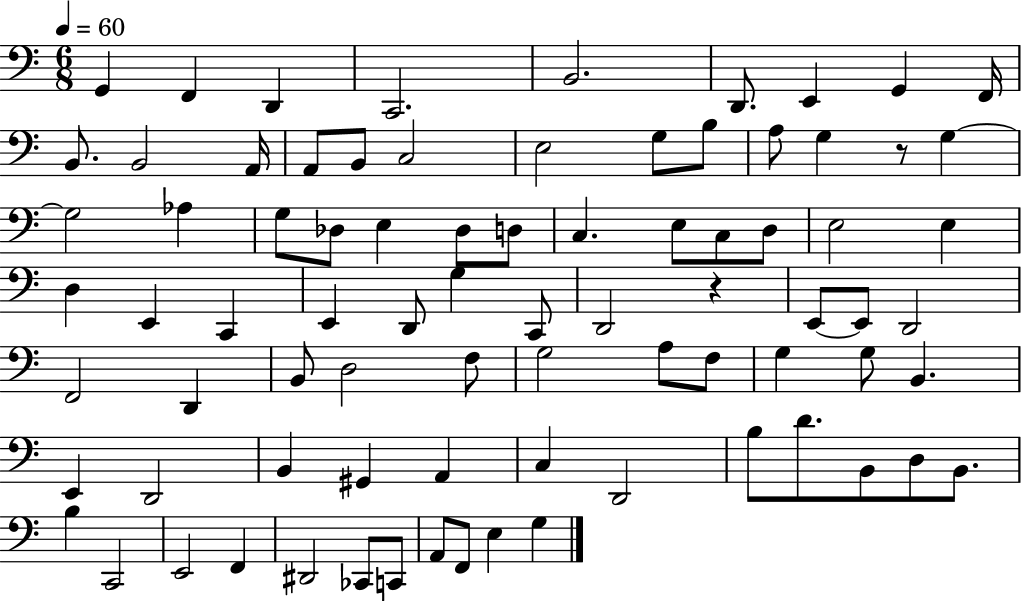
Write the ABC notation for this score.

X:1
T:
M:6/8
L:1/8
Q:1/4=60
K:C clef=bass
G,,2 F,,2 D,,2 | C,,6 | B,,6 | D,,3/2 E,,2 G,,2 F,,/2 |
B,,3/2 B,,4 A,,/2 | A,, B,, C,4 | E,4 G, B, | A, G,2 z G,2- |
G,4 _A,2 | G, _D, E,2 _D, =D, | C,3 E, C, D, | E,4 E,2 |
D,2 E,,2 C,,2 | E,,2 D,, G,2 C,, | D,,4 z2 | E,,- E,, D,,4 |
F,,4 D,,2 | B,, D,4 F, | G,4 A, F, | G,2 G, B,,3 |
E,,2 D,,4 | B,,2 ^G,,2 A,,2 | C,2 D,,4 | B, D3/2 B,, D, B,,3/2 |
B,2 C,,4 | E,,4 F,,2 | ^D,,4 _C,, =C,, | A,, F,, E,2 G,2 |]